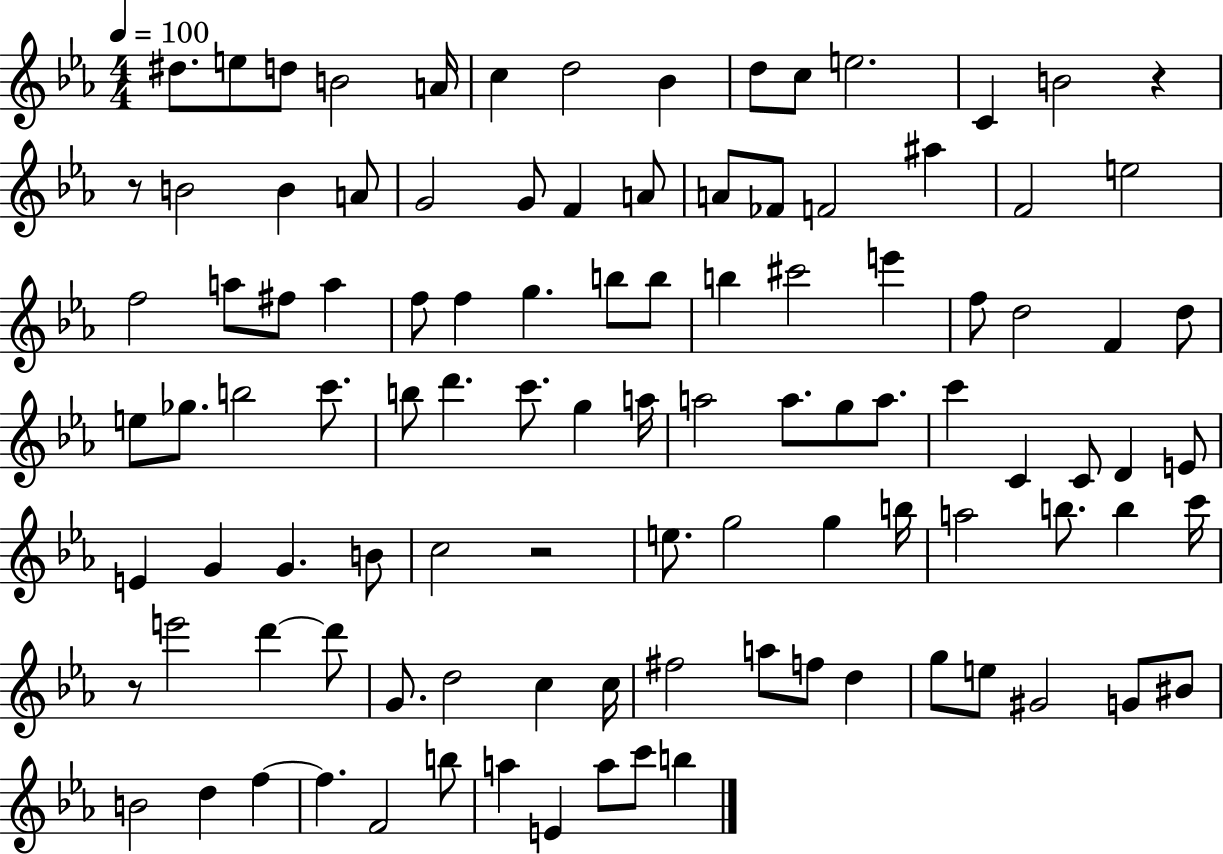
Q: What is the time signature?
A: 4/4